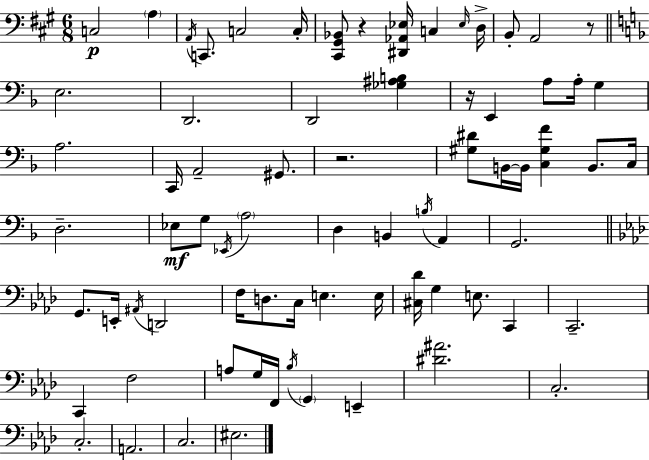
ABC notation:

X:1
T:
M:6/8
L:1/8
K:A clef=bass
!p!=C,4 A,2 | {/A,,/2} =C,,3/2 =C,4 .=C,/2 | [C,,G,,_B,,] z2 [^D,,_A,,_E,]/2 =C,2 {_E,/2} !accent!=D,/2 | .B,, A,,4 z ||
K:Dm clef=bass
E,6 | D,,6 | D,,4 [_G,^A,=B,]2 | z/2 E,,2 A, .A,/2 G,2 |
A,6 | C,,/2 !tenuto!A,,4 ^G,,3/2 | z6 | [^G,^D] =B,,/2- =B,,/2 [C,^G,F]2 =B,,3/2 C,/2 |
!tenuto!D,6 | !mf!_E, G, {/_E,,/2} A,4 | D,2 =B,,2 {/=B,/2} A,,2 | G,,6 ||
K:Ab clef=bass
G,,3/2 .=E,,/2 {/^A,,/2} =D,,4 | F,/2 =D,3/2 C,/2 =E,3 =E,/2 | [^C,D]/2 G,2 =E,3/2 =C,,2 | !tenuto!C,,6 |
C,,2 F,4 | =A, G,/2 F,,/2 {/B,/2} G,,2 !tenuto!=E,,2 | [^D^A]6 | .C,6 |
.C,6 | =A,,6 | C,6 | ^E,6 |]